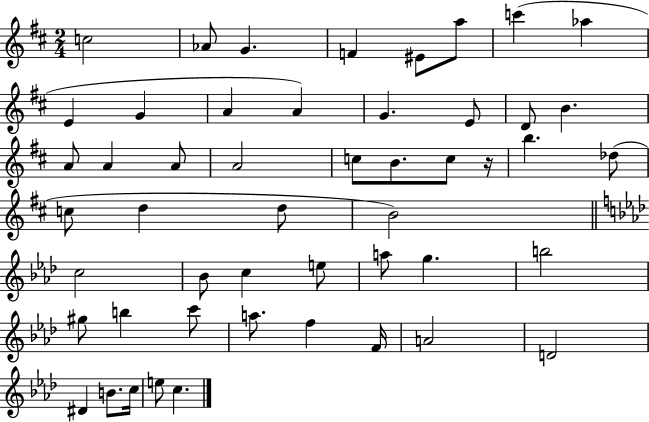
{
  \clef treble
  \numericTimeSignature
  \time 2/4
  \key d \major
  c''2 | aes'8 g'4. | f'4 eis'8 a''8 | c'''4( aes''4 | \break e'4 g'4 | a'4 a'4) | g'4. e'8 | d'8 b'4. | \break a'8 a'4 a'8 | a'2 | c''8 b'8. c''8 r16 | b''4. des''8( | \break c''8 d''4 d''8 | b'2) | \bar "||" \break \key aes \major c''2 | bes'8 c''4 e''8 | a''8 g''4. | b''2 | \break gis''8 b''4 c'''8 | a''8. f''4 f'16 | a'2 | d'2 | \break dis'4 b'8. c''16 | e''8 c''4. | \bar "|."
}